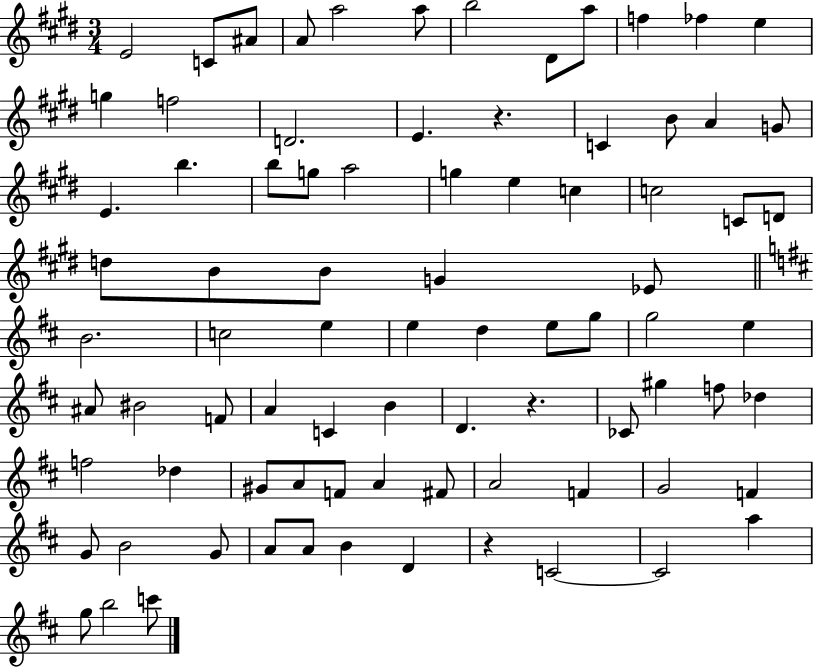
X:1
T:
M:3/4
L:1/8
K:E
E4 =C ^A | A a4 a | b4 D a | =f2 _f2 e2 |
=g2 =f4 | =D6 | E3 z3 | =C2 B A2 =G |
E3 b3 | b =g a4 | =g2 e2 =c2 | =c4 =C =D |
=d B B =G2 _E ||
K:D
B6 | =c4 e2 | e2 d2 e g | g4 e2 |
^A ^B4 =F | A2 =C2 B2 | D3 z3 | _C ^g2 =f _d2 |
=f4 _d2 | ^G A =F A2 ^F | A4 =F2 | G4 =F2 |
G B4 G | A A B2 D2 | z2 =C4- | =C4 a2 |
g b4 =c' |]